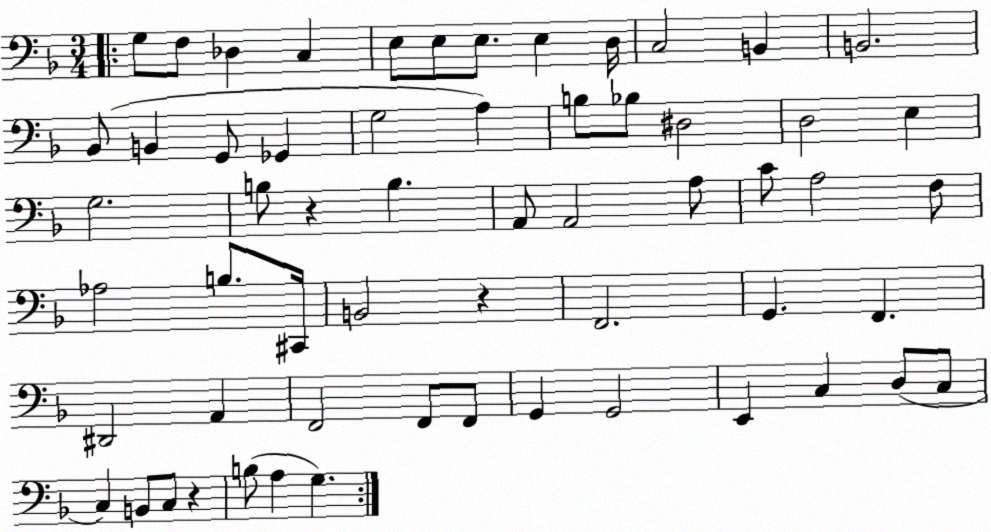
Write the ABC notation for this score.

X:1
T:
M:3/4
L:1/8
K:F clef=bass
|: G, F, _D,2 C,2 | E, E, E,3/2 E,2 D,/2 | C,4 =B,,2 | =B,,6 |
(B,, =B,,2 G,, _G,,2 | G,4 A,2) | =B, _B, ^D,4 | D,4 E,2 |
G,6 | =B, z2 =B,3 | A,, A,,4 A, | C A,4 F, |
_A,4 =B,3/2 ^C,,/2 | =B,,4 z2 | F,,6 | G,,3 F,,3 |
^D,,4 A,,2 | F,,4 F,, F,, | G,,2 G,,4 | E,,2 C,2 (D, C, |
C,2) =B,, C, z2 | (=B, A,2 G,3) :|